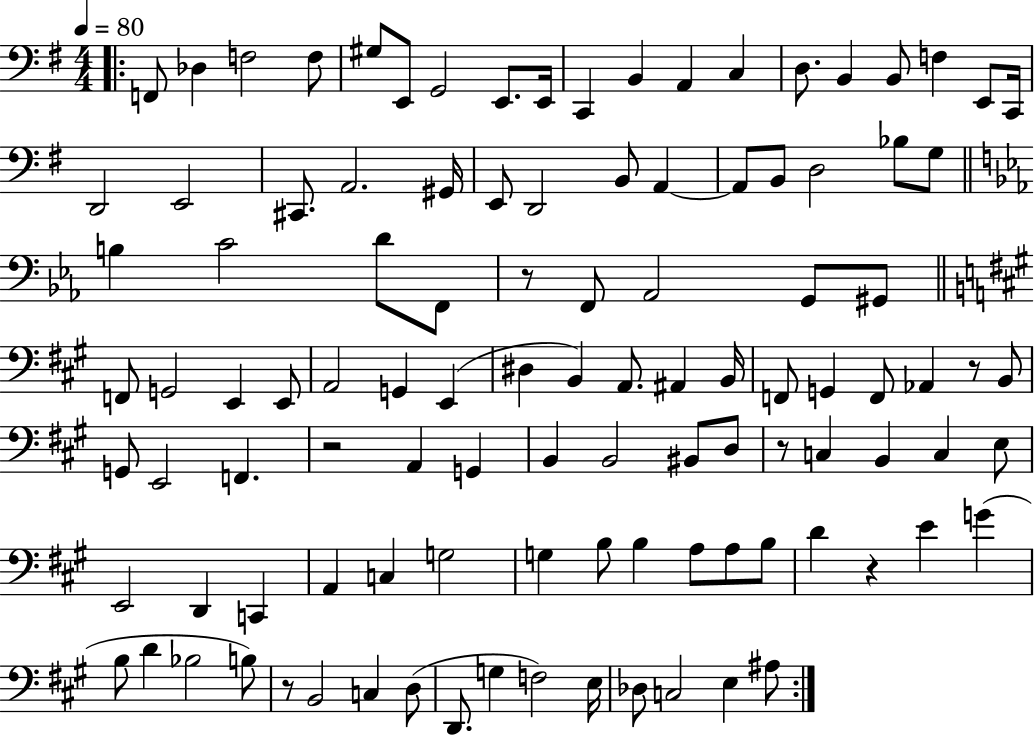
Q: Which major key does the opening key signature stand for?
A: G major